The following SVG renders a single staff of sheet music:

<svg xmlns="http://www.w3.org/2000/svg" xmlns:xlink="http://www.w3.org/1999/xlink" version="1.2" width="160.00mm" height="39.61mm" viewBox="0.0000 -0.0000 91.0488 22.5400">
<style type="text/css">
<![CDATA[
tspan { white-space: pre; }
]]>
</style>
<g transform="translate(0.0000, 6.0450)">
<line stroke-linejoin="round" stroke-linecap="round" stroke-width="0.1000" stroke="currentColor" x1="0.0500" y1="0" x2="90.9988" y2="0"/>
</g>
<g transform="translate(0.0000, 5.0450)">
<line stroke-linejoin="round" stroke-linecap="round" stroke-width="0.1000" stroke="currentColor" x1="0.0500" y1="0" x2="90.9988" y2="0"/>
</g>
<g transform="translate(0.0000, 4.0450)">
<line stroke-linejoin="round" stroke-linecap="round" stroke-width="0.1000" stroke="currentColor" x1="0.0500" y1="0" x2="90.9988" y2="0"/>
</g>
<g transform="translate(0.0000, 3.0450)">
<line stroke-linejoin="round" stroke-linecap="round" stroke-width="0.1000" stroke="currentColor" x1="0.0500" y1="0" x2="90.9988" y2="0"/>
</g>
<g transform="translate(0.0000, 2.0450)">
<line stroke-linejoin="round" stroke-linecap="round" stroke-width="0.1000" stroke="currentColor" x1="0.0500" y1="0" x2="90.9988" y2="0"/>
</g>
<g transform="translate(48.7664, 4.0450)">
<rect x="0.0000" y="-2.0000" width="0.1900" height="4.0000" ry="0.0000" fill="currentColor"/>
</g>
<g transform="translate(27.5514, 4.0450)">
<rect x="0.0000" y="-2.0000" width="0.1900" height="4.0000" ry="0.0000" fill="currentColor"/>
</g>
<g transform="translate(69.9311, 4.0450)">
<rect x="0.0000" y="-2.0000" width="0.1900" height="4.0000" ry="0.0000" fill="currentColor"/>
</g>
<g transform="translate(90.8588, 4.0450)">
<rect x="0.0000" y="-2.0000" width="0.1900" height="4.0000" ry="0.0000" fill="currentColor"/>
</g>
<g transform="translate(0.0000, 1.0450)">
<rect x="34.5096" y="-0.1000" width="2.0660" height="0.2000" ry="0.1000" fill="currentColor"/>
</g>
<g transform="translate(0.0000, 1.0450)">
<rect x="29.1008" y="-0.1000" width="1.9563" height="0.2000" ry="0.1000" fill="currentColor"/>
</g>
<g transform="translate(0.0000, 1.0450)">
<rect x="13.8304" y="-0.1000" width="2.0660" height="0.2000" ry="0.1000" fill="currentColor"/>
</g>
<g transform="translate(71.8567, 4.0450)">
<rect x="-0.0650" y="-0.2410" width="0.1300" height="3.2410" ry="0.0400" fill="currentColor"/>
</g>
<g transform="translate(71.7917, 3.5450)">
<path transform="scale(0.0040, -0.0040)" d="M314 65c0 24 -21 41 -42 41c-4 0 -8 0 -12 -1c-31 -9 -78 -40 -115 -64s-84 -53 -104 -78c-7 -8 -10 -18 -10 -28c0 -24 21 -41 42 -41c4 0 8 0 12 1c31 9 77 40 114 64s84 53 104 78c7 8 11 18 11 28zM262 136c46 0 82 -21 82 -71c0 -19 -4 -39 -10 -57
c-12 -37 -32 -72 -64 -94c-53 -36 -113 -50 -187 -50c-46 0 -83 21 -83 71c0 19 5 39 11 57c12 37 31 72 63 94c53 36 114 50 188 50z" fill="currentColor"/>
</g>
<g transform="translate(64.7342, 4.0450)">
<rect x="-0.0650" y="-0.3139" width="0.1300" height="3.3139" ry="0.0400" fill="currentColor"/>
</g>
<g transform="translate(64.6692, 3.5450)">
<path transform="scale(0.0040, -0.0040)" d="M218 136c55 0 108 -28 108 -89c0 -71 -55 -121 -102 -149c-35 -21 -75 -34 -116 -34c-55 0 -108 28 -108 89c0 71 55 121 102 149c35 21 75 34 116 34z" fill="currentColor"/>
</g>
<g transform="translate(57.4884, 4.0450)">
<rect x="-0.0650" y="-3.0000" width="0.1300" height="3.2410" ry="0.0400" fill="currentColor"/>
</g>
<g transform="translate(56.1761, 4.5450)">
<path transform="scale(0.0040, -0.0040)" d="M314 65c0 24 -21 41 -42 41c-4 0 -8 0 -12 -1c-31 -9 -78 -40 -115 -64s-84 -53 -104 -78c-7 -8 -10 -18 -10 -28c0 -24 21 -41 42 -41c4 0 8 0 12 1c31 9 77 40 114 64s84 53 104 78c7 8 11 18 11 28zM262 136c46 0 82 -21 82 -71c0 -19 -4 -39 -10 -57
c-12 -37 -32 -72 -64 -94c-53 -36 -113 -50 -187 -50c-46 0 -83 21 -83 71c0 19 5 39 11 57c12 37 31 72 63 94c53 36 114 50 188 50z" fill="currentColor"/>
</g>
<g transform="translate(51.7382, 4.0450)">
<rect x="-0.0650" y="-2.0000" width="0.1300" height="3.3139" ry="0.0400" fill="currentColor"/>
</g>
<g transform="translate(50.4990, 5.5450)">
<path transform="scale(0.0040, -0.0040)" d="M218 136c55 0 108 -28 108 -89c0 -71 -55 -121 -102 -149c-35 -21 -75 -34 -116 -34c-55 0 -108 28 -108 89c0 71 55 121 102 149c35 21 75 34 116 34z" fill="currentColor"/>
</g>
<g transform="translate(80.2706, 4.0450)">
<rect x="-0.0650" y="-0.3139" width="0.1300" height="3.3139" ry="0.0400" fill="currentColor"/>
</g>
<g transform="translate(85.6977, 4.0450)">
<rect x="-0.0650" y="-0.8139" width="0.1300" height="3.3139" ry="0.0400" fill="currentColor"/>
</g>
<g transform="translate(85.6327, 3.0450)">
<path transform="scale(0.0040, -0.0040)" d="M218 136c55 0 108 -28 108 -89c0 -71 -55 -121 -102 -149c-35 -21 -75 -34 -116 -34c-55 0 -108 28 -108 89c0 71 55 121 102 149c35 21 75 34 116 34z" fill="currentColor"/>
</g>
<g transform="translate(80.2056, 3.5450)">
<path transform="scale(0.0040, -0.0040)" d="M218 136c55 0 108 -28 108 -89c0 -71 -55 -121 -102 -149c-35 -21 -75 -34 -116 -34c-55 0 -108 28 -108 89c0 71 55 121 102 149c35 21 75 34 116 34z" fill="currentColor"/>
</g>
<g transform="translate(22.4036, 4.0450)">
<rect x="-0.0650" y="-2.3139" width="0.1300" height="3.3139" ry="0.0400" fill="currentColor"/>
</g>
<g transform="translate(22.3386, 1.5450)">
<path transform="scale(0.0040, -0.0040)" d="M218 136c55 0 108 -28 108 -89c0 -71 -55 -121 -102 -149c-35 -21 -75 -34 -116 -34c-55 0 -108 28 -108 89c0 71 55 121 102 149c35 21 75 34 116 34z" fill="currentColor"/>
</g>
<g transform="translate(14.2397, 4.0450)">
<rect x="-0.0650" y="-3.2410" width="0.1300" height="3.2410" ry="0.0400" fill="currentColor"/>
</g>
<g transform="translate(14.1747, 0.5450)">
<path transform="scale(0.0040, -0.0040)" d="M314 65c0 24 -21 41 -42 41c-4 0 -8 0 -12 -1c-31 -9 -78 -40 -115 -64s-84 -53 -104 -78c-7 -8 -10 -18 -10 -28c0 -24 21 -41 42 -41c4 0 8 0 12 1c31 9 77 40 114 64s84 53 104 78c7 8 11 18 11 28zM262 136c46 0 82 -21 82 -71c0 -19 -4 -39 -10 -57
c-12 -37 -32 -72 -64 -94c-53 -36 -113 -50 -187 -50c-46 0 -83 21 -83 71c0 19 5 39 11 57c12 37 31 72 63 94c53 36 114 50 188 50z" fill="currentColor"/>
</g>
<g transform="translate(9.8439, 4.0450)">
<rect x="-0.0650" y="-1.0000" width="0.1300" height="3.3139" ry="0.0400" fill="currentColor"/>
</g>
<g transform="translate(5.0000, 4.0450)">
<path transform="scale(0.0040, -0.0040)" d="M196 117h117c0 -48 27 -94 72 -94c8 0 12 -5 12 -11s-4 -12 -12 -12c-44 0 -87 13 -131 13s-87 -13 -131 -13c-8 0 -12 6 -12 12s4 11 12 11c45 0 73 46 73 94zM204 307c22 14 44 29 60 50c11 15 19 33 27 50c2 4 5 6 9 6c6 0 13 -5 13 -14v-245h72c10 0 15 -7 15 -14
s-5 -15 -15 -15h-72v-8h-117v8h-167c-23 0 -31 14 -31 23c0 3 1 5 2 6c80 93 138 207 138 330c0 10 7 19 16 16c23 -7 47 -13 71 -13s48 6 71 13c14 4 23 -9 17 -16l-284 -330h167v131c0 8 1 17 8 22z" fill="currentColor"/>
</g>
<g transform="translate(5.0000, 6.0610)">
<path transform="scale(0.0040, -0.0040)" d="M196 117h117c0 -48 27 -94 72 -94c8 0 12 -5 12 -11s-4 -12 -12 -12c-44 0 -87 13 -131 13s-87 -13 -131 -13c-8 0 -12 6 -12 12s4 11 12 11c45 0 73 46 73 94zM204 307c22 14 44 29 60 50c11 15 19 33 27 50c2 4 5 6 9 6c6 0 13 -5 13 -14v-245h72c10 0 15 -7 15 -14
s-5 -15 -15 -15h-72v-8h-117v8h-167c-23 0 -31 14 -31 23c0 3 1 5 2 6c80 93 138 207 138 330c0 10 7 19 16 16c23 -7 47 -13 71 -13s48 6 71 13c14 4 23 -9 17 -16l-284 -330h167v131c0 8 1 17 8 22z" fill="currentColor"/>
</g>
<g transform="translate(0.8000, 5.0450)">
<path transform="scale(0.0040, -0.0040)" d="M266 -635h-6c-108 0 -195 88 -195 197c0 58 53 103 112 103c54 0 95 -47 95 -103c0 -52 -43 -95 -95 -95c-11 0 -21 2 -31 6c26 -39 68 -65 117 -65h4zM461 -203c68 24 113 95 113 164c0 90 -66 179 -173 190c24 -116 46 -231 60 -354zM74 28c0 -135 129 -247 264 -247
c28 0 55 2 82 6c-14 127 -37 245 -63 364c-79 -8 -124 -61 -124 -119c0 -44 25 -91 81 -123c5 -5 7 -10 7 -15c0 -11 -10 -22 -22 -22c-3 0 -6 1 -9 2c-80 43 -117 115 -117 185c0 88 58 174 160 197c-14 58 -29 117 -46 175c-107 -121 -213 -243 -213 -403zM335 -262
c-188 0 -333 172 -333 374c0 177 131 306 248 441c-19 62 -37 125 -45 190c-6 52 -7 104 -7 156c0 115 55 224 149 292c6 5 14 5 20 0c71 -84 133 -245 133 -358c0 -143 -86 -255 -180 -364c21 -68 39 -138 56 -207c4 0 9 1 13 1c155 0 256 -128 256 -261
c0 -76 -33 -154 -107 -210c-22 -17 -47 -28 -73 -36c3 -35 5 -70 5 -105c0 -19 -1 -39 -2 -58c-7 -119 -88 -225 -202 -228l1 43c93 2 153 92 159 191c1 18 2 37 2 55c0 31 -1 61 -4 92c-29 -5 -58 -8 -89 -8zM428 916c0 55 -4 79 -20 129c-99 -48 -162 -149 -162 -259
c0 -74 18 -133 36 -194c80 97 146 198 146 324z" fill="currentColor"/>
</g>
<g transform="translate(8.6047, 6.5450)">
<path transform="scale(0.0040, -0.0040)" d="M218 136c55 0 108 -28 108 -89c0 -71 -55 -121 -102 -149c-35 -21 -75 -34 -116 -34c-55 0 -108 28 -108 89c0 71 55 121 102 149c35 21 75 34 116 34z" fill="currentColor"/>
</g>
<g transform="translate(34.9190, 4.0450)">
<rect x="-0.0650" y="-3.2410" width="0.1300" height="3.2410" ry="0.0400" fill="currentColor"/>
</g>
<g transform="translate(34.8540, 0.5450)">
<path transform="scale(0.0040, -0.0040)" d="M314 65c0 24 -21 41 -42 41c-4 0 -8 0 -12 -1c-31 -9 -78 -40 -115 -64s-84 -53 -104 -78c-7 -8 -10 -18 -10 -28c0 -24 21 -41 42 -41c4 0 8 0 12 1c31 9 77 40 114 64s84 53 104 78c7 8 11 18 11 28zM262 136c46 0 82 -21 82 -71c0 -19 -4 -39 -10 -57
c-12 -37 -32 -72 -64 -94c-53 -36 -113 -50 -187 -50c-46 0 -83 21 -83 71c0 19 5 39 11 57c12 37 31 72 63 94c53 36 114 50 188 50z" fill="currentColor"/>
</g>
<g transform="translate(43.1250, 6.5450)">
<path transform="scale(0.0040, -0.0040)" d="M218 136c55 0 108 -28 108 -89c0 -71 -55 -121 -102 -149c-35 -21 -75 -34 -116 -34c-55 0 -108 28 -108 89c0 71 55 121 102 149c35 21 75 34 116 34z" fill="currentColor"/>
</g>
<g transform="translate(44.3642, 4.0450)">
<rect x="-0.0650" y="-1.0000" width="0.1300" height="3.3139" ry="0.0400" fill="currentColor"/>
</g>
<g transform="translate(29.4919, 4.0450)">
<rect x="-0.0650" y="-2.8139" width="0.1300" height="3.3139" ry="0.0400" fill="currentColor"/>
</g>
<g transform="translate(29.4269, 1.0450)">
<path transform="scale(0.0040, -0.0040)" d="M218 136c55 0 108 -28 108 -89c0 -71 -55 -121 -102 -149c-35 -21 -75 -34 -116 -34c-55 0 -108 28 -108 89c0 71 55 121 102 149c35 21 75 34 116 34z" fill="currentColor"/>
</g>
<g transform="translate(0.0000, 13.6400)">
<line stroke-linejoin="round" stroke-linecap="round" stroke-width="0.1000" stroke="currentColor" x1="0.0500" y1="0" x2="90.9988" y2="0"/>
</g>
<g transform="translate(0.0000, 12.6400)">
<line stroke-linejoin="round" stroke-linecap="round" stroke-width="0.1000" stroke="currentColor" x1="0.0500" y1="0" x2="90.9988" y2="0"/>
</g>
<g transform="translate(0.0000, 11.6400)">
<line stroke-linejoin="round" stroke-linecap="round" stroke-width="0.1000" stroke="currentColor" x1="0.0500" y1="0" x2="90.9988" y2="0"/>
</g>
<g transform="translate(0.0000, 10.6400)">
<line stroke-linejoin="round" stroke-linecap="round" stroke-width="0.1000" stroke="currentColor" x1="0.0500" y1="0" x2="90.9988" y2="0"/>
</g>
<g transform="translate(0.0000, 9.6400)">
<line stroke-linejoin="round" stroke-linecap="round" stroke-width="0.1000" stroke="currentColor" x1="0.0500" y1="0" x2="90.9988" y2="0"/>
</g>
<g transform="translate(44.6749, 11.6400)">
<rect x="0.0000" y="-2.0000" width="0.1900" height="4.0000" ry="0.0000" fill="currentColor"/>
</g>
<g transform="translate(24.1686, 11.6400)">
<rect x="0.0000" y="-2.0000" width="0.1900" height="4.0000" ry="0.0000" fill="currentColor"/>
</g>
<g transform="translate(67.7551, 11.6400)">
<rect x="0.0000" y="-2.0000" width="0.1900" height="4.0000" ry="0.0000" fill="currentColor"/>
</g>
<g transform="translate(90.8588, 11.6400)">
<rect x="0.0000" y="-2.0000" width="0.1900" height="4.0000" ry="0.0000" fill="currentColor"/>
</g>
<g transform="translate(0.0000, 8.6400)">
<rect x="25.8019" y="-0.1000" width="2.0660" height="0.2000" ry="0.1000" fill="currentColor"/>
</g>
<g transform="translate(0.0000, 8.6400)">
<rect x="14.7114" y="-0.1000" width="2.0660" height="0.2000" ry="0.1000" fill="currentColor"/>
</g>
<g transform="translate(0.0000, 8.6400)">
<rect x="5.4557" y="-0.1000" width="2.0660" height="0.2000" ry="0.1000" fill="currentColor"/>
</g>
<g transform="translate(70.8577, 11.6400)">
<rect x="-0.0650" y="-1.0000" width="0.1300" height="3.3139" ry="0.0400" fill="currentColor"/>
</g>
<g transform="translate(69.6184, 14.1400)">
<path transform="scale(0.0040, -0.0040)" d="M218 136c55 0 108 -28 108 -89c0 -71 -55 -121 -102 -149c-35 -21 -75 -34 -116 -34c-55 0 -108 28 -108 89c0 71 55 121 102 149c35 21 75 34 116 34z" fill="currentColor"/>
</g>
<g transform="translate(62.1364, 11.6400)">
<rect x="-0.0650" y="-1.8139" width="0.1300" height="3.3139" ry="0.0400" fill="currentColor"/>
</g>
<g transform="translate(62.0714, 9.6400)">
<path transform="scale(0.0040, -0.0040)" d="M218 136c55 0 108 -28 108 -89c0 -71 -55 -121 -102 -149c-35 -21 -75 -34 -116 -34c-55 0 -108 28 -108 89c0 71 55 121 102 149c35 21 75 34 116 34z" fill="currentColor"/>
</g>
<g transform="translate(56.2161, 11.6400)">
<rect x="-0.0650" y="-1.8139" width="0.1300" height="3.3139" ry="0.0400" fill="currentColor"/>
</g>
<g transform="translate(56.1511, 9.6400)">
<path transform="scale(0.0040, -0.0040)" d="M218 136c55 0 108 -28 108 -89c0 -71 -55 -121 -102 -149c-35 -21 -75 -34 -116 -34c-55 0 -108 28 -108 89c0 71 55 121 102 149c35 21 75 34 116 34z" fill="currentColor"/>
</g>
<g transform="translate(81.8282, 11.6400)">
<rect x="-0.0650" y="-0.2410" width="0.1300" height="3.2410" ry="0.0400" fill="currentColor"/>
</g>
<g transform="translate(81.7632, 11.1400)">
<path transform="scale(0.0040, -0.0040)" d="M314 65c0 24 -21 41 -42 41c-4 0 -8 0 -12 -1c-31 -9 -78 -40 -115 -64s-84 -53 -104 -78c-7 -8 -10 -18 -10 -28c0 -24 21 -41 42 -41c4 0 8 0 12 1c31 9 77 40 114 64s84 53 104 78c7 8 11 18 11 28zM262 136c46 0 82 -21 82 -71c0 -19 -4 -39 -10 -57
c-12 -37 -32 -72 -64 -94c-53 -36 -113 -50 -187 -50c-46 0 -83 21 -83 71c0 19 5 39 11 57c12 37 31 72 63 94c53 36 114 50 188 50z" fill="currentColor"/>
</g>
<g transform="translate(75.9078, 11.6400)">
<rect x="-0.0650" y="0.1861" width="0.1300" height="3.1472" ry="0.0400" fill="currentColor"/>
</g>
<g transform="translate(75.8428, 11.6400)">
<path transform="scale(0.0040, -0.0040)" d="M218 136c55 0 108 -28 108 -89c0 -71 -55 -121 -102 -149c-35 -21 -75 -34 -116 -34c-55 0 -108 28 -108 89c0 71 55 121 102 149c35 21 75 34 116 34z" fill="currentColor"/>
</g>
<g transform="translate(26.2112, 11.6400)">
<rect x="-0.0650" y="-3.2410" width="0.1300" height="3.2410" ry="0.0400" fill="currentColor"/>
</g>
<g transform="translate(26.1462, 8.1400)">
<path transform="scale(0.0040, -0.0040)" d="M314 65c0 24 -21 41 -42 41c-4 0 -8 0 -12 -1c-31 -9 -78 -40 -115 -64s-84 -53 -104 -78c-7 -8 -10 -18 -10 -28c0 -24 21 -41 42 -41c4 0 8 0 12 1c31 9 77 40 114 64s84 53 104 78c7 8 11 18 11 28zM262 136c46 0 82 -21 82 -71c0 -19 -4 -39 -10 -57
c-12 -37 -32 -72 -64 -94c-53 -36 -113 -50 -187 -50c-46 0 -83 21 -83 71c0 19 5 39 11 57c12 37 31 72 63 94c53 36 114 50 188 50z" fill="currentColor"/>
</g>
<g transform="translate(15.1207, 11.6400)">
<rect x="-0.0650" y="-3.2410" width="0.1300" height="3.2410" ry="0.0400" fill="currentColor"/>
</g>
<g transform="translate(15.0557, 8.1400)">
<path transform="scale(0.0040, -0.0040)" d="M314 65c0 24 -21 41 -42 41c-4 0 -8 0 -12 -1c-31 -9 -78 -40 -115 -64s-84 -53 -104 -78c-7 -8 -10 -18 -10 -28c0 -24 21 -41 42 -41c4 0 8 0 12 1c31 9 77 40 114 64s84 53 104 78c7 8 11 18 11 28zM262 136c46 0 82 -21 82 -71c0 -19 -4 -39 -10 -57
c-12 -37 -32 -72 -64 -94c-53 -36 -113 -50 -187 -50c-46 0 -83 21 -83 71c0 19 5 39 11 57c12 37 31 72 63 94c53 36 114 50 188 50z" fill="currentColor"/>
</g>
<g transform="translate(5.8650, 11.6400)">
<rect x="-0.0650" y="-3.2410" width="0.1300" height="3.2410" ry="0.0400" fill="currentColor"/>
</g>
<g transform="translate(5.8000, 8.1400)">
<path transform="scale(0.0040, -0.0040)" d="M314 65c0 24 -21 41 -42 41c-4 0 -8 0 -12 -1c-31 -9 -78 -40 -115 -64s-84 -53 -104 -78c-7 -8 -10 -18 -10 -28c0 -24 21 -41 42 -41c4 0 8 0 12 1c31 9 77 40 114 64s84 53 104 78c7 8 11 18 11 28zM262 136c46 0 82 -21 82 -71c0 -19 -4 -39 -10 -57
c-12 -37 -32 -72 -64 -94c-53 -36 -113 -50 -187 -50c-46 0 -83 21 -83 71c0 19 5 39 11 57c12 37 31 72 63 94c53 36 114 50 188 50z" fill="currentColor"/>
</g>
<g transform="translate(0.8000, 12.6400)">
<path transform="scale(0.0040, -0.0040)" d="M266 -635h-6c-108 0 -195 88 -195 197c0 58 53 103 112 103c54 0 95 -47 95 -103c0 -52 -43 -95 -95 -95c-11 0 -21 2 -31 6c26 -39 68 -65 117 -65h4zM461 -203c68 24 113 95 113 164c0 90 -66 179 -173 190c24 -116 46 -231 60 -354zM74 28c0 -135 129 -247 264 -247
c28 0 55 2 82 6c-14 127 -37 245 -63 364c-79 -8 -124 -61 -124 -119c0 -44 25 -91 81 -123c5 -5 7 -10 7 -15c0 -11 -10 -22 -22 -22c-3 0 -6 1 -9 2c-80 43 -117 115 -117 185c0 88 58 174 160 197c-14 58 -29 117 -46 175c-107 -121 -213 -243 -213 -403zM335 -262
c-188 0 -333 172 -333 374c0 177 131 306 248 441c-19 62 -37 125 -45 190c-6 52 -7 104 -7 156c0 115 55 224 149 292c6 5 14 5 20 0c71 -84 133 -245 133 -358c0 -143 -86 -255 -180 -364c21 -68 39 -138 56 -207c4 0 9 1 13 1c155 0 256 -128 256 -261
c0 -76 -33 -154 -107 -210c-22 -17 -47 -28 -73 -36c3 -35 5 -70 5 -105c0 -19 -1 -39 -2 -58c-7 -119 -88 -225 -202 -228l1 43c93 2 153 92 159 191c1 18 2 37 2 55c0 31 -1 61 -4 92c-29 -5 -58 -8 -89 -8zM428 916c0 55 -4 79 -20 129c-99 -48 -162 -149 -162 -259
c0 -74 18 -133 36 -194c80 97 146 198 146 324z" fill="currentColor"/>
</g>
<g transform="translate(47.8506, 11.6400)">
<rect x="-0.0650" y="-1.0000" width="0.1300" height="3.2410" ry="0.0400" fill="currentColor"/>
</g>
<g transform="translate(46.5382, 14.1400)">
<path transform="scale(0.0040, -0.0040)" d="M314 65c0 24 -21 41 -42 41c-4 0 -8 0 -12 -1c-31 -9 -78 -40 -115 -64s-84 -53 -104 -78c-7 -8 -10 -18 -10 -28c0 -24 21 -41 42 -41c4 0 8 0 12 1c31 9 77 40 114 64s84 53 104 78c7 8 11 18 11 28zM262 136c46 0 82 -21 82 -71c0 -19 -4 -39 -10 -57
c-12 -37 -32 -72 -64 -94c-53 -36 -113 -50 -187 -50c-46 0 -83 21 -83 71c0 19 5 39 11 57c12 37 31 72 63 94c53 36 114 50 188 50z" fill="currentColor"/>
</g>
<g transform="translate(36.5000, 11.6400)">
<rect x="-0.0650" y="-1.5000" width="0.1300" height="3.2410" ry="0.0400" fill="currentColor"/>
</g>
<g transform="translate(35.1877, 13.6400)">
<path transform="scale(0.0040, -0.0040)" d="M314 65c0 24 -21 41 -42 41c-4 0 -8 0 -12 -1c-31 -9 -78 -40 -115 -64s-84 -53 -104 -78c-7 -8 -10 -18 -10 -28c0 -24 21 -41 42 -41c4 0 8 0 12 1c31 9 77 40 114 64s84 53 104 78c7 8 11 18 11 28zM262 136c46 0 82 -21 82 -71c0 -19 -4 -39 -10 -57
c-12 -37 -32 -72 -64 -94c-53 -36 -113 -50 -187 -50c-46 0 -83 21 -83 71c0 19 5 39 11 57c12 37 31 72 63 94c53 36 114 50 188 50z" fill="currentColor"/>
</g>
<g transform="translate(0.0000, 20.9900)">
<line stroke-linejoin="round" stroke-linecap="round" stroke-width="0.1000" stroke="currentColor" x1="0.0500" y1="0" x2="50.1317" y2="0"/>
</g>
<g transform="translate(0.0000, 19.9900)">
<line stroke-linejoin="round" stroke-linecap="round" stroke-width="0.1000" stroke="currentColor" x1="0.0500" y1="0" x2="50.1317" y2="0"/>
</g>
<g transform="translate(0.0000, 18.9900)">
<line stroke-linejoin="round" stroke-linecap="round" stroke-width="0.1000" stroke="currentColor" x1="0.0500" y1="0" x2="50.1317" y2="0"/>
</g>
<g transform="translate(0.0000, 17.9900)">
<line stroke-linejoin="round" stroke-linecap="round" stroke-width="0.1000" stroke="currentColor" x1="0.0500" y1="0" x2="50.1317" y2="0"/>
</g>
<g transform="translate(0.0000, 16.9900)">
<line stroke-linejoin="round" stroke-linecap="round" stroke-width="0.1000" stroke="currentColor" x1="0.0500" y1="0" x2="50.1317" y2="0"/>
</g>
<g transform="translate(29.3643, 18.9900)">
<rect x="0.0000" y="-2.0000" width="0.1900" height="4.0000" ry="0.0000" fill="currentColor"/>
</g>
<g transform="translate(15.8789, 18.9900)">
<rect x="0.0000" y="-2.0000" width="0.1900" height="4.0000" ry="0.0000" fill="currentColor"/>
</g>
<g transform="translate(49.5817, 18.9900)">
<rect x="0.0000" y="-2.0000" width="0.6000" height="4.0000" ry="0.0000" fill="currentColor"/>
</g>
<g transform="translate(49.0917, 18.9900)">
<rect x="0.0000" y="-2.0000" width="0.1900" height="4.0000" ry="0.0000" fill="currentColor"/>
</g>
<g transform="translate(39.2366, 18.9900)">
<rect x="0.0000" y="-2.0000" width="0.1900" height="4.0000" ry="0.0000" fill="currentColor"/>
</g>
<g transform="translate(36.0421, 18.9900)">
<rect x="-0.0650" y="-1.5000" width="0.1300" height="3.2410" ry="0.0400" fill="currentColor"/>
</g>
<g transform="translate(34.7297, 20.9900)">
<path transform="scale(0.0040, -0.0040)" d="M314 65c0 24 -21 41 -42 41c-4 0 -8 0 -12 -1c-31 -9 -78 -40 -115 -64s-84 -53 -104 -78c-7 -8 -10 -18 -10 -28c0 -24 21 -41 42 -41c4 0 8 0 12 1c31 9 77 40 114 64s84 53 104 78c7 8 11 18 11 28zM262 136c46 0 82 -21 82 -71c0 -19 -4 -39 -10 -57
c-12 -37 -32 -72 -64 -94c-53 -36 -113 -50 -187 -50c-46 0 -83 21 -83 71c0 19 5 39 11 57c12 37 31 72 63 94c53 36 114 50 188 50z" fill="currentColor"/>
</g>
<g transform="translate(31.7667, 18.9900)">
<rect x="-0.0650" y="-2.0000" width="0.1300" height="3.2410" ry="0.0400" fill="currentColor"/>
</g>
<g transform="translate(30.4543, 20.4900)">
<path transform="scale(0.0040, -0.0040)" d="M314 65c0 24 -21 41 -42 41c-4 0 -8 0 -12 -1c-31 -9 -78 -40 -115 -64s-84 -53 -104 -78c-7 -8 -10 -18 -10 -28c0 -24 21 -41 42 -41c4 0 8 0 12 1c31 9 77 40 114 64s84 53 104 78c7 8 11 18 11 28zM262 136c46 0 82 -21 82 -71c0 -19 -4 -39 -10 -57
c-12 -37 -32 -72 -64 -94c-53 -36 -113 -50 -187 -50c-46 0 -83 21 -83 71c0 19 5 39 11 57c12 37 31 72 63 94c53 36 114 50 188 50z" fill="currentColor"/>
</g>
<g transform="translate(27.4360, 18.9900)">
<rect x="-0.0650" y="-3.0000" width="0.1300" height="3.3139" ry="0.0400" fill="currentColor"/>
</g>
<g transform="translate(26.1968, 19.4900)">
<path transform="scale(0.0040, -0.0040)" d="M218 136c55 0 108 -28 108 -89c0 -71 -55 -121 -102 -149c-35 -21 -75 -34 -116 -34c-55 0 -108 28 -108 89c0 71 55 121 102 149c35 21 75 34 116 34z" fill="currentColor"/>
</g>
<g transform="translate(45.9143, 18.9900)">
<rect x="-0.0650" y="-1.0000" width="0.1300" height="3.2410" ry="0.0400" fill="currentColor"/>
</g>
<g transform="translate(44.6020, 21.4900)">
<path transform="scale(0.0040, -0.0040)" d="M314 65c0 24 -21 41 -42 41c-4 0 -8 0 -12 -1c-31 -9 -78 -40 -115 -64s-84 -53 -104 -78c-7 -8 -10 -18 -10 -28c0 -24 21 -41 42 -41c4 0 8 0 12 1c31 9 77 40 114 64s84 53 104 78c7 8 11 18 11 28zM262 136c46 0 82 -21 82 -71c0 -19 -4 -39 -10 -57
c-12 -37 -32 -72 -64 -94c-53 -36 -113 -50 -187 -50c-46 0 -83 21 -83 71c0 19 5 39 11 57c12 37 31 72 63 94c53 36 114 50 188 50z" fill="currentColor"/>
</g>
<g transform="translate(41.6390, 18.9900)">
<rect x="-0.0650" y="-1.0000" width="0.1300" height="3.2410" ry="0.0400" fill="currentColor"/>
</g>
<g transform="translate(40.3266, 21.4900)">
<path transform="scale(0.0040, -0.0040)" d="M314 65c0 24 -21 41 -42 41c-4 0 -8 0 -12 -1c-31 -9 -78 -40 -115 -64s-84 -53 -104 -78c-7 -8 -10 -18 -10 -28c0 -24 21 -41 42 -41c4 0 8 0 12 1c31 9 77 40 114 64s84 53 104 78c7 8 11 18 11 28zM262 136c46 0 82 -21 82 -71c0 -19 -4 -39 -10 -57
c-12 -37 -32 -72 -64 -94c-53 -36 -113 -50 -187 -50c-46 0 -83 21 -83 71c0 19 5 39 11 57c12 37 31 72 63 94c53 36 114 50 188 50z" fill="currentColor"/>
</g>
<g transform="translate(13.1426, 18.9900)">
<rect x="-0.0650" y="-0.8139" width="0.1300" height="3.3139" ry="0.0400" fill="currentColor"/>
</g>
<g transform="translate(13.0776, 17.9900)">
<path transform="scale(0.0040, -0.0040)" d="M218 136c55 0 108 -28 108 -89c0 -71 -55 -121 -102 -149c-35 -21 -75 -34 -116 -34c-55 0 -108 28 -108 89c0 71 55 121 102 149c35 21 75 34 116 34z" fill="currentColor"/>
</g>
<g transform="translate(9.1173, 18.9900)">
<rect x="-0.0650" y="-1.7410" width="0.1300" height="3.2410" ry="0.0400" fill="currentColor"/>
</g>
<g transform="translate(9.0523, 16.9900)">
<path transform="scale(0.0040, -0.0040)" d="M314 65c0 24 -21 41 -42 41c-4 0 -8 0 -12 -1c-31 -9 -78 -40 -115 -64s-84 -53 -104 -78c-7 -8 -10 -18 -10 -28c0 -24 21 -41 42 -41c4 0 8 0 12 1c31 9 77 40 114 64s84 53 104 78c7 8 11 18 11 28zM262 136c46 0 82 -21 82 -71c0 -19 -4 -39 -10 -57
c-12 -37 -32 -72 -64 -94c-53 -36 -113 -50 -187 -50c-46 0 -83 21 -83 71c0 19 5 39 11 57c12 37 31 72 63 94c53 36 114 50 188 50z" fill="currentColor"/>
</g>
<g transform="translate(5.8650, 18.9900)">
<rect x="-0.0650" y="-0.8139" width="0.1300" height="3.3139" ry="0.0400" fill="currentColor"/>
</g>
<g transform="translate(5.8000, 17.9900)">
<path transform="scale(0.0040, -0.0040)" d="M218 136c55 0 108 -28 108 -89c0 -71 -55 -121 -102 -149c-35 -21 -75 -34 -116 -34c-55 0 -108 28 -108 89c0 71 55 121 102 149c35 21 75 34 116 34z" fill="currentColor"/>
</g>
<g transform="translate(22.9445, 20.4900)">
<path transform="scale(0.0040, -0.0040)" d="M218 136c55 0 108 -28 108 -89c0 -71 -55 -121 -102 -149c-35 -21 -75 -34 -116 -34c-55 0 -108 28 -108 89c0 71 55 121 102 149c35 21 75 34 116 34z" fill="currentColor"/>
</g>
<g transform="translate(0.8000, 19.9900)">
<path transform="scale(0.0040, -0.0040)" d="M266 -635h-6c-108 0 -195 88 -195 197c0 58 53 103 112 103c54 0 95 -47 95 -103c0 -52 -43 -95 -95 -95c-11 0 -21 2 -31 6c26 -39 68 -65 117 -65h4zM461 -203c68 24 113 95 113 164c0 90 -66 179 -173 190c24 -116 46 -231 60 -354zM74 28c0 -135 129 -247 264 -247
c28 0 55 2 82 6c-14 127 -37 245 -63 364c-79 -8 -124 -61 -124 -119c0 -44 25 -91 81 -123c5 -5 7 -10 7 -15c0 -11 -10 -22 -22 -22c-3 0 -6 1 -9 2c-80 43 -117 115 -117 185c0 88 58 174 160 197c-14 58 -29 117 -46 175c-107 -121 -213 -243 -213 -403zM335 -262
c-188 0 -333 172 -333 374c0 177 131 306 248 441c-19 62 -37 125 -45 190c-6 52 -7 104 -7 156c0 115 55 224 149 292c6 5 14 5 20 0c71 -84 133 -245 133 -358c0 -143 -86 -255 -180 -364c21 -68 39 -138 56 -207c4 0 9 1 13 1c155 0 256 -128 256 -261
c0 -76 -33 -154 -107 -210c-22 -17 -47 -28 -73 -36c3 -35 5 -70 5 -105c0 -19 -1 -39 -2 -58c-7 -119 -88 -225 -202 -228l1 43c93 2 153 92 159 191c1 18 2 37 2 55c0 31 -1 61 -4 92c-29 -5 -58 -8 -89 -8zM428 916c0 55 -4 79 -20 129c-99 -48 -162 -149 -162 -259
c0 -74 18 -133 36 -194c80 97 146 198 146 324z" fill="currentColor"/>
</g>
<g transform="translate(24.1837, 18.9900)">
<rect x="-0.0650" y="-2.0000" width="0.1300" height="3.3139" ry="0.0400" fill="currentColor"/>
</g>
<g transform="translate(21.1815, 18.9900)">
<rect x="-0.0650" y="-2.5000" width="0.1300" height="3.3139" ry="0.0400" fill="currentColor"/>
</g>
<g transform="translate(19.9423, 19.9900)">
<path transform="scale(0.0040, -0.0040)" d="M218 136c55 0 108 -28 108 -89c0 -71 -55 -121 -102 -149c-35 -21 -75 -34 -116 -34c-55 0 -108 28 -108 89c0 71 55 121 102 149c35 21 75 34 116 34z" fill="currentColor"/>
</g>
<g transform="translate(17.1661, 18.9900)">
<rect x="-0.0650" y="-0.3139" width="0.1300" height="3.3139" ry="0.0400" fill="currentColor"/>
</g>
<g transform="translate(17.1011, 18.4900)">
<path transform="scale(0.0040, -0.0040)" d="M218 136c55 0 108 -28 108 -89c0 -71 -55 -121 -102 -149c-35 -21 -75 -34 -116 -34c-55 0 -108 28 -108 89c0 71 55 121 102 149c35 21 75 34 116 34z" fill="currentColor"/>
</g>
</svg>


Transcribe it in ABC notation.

X:1
T:
M:4/4
L:1/8
K:C
D2 b4 g2 | a2 b4 D2 | F2 A4 c2 | c4 c2 d2 |
b4 b4 | b4 E4 | D4 f2 f2 | D2 B2 c4 |
d2 f4 d2 | c2 G2 F2 A2 | F4 E4 | D4 D4 |]